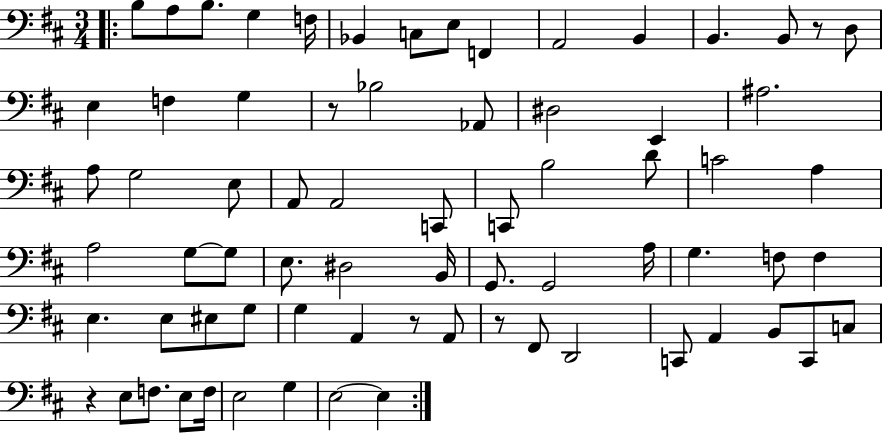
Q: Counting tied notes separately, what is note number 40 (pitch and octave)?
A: G2